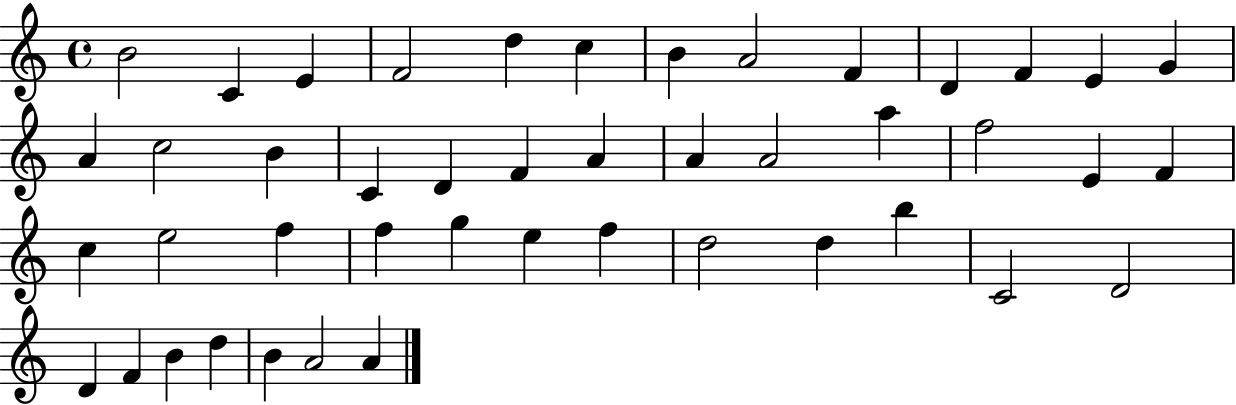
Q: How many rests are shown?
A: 0